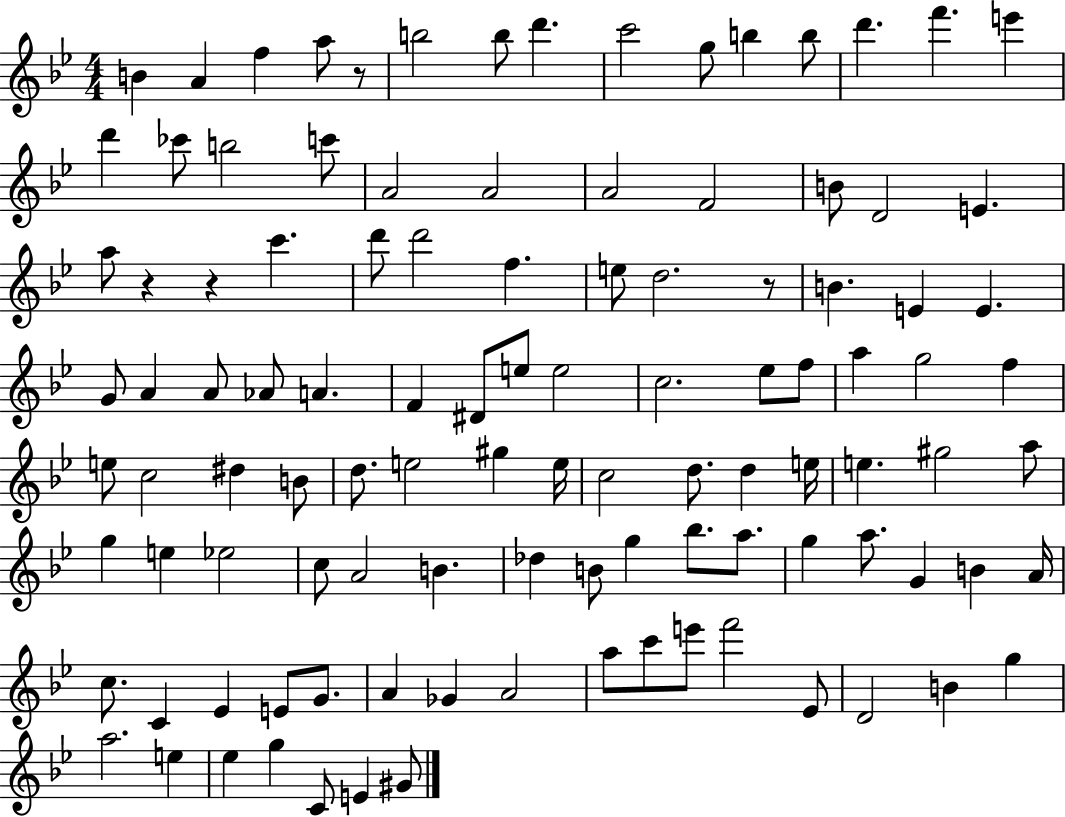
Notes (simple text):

B4/q A4/q F5/q A5/e R/e B5/h B5/e D6/q. C6/h G5/e B5/q B5/e D6/q. F6/q. E6/q D6/q Cb6/e B5/h C6/e A4/h A4/h A4/h F4/h B4/e D4/h E4/q. A5/e R/q R/q C6/q. D6/e D6/h F5/q. E5/e D5/h. R/e B4/q. E4/q E4/q. G4/e A4/q A4/e Ab4/e A4/q. F4/q D#4/e E5/e E5/h C5/h. Eb5/e F5/e A5/q G5/h F5/q E5/e C5/h D#5/q B4/e D5/e. E5/h G#5/q E5/s C5/h D5/e. D5/q E5/s E5/q. G#5/h A5/e G5/q E5/q Eb5/h C5/e A4/h B4/q. Db5/q B4/e G5/q Bb5/e. A5/e. G5/q A5/e. G4/q B4/q A4/s C5/e. C4/q Eb4/q E4/e G4/e. A4/q Gb4/q A4/h A5/e C6/e E6/e F6/h Eb4/e D4/h B4/q G5/q A5/h. E5/q Eb5/q G5/q C4/e E4/q G#4/e